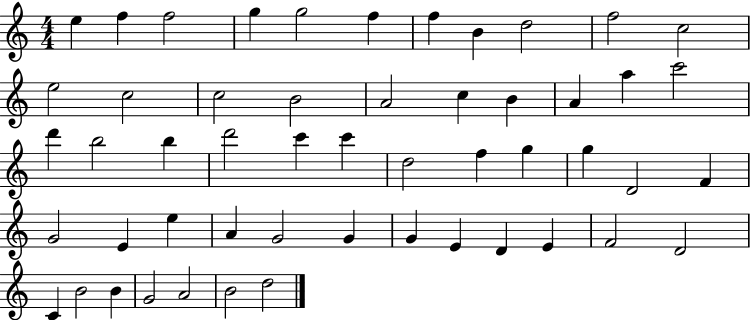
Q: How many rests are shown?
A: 0